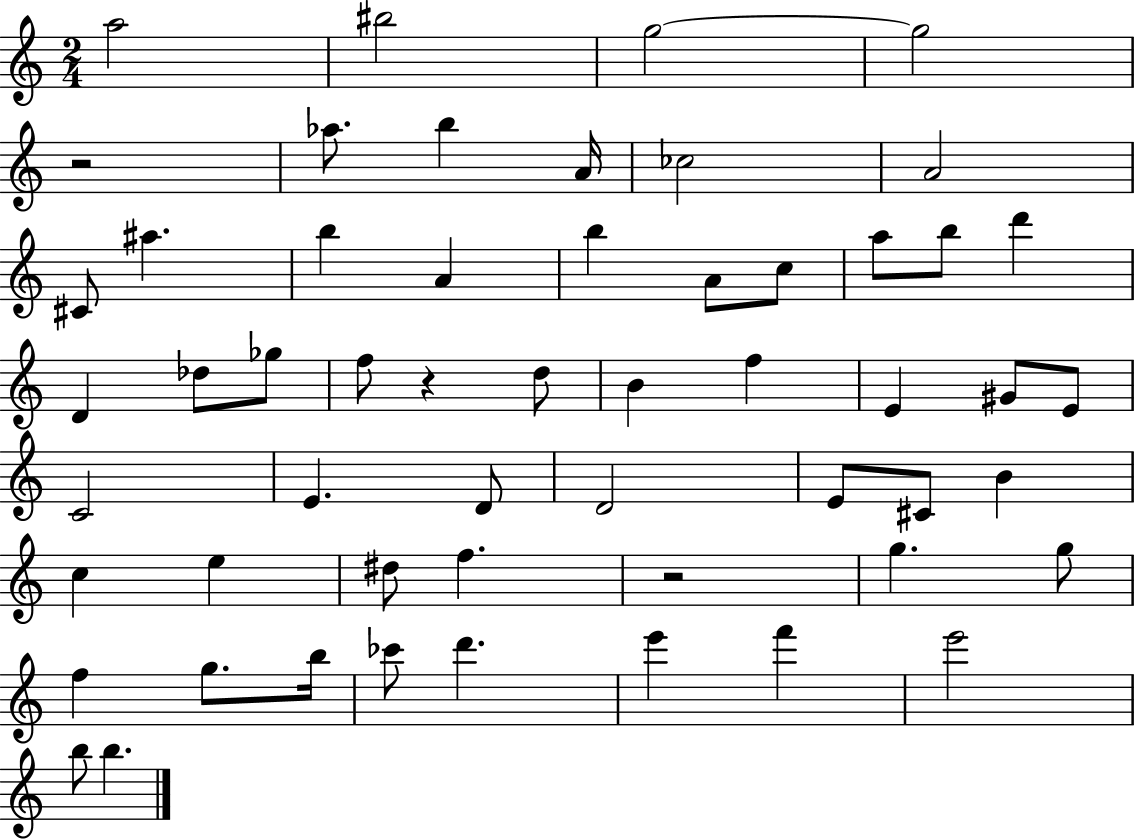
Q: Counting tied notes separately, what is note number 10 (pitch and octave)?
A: C#4